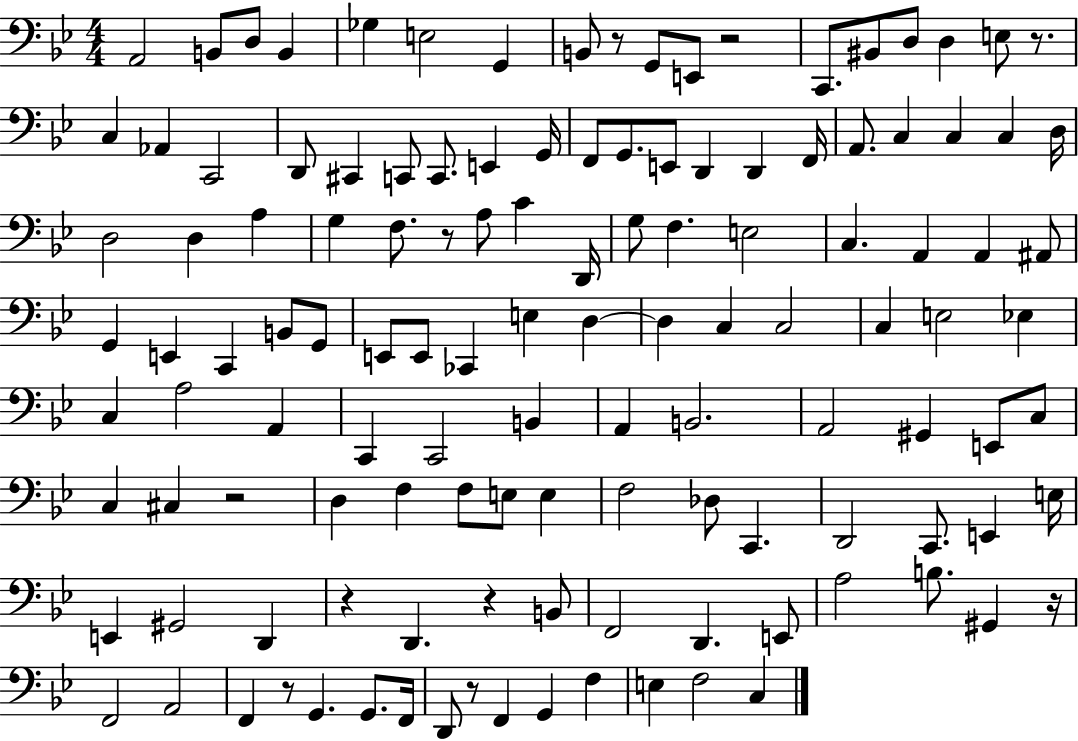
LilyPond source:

{
  \clef bass
  \numericTimeSignature
  \time 4/4
  \key bes \major
  a,2 b,8 d8 b,4 | ges4 e2 g,4 | b,8 r8 g,8 e,8 r2 | c,8. bis,8 d8 d4 e8 r8. | \break c4 aes,4 c,2 | d,8 cis,4 c,8 c,8. e,4 g,16 | f,8 g,8. e,8 d,4 d,4 f,16 | a,8. c4 c4 c4 d16 | \break d2 d4 a4 | g4 f8. r8 a8 c'4 d,16 | g8 f4. e2 | c4. a,4 a,4 ais,8 | \break g,4 e,4 c,4 b,8 g,8 | e,8 e,8 ces,4 e4 d4~ | d4 c4 c2 | c4 e2 ees4 | \break c4 a2 a,4 | c,4 c,2 b,4 | a,4 b,2. | a,2 gis,4 e,8 c8 | \break c4 cis4 r2 | d4 f4 f8 e8 e4 | f2 des8 c,4. | d,2 c,8. e,4 e16 | \break e,4 gis,2 d,4 | r4 d,4. r4 b,8 | f,2 d,4. e,8 | a2 b8. gis,4 r16 | \break f,2 a,2 | f,4 r8 g,4. g,8. f,16 | d,8 r8 f,4 g,4 f4 | e4 f2 c4 | \break \bar "|."
}